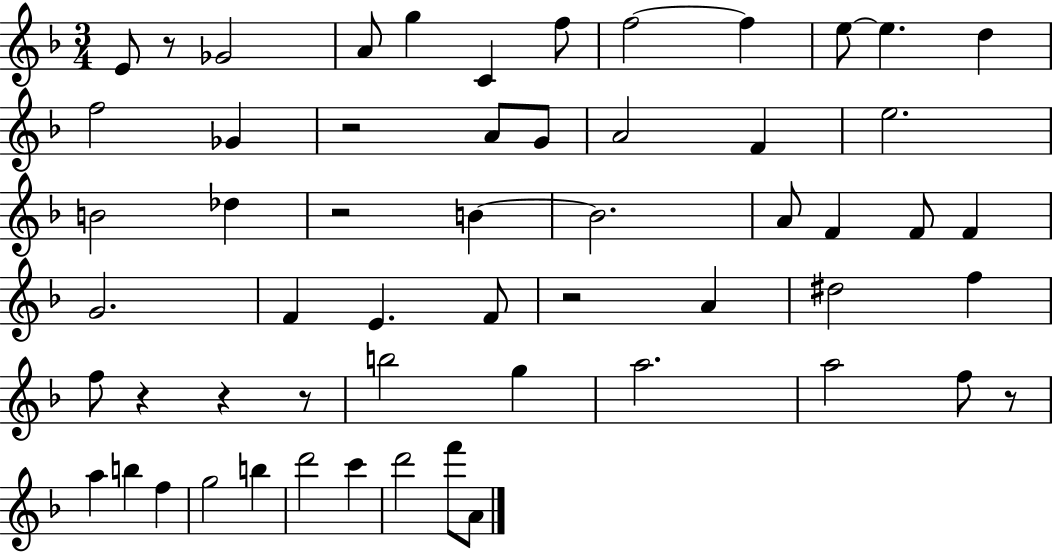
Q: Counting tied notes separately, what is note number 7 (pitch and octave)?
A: F5